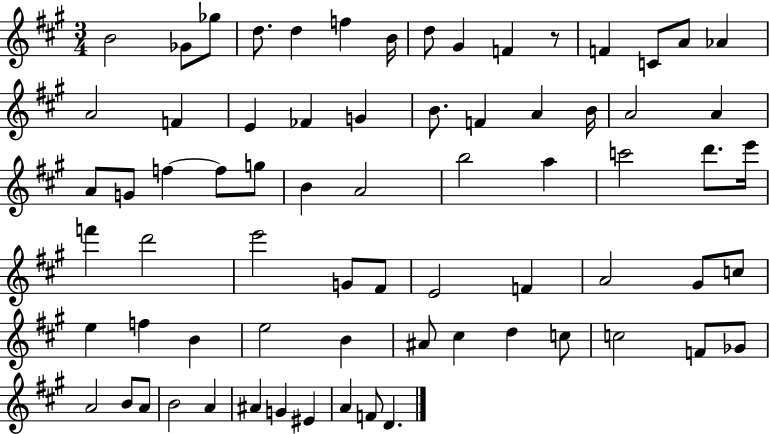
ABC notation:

X:1
T:
M:3/4
L:1/8
K:A
B4 _G _g | d3/2 d2 =f2 B/2 | d G2 =F2 z | =F2 =C A _A2 |
A4 =F2 | E2 _F2 =G2 | B3/2 =F2 A2 B/2 | A4 A2 |
A =G =f2- =f =g | B2 A4 | b4 a2 | =c'4 d'3/2 e'/2 |
=f'2 d'4 | e'4 =G F | E4 =F2 | A4 G =c |
e2 =f2 B2 | e4 B2 | ^A c2 d2 =c | =c4 =F _G |
A4 B A | B4 A2 | ^A2 =G2 ^E2 | A2 =F D3 |]